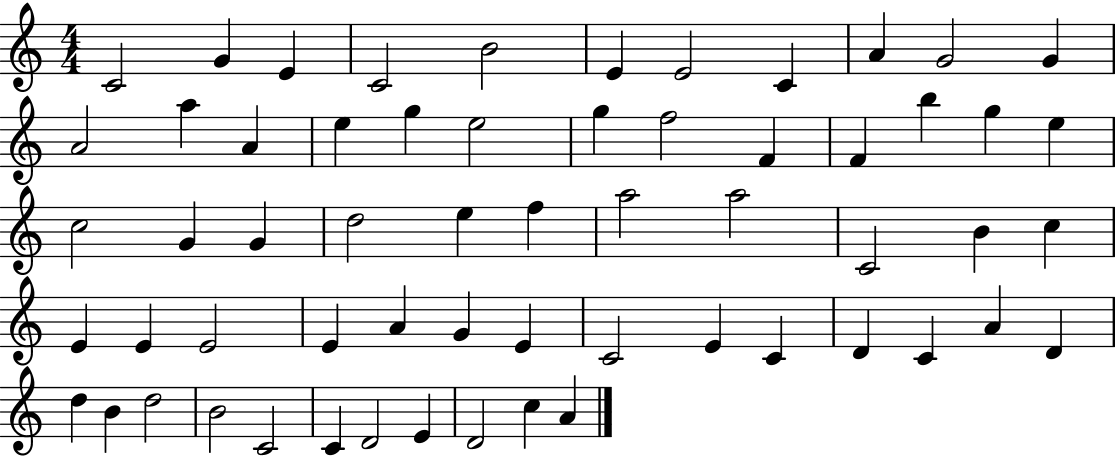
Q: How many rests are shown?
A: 0